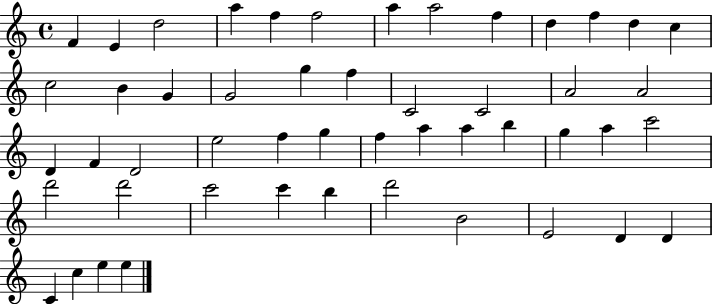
X:1
T:
M:C
L:1/8
K:C
F2 E2 d4 | a2 f2 f4 | a2 a4 f2 | d2 f2 d2 c2 |
c4 B2 G2 | G4 g2 f2 | C4 C4 | A4 A4 |
D2 F2 D4 | e4 f2 g2 | f2 a2 a2 b2 | g2 a2 c'4 |
d'4 d'4 | c'4 c'2 b2 | d'4 B4 | E4 D2 D2 |
C2 c2 e2 e2 |]